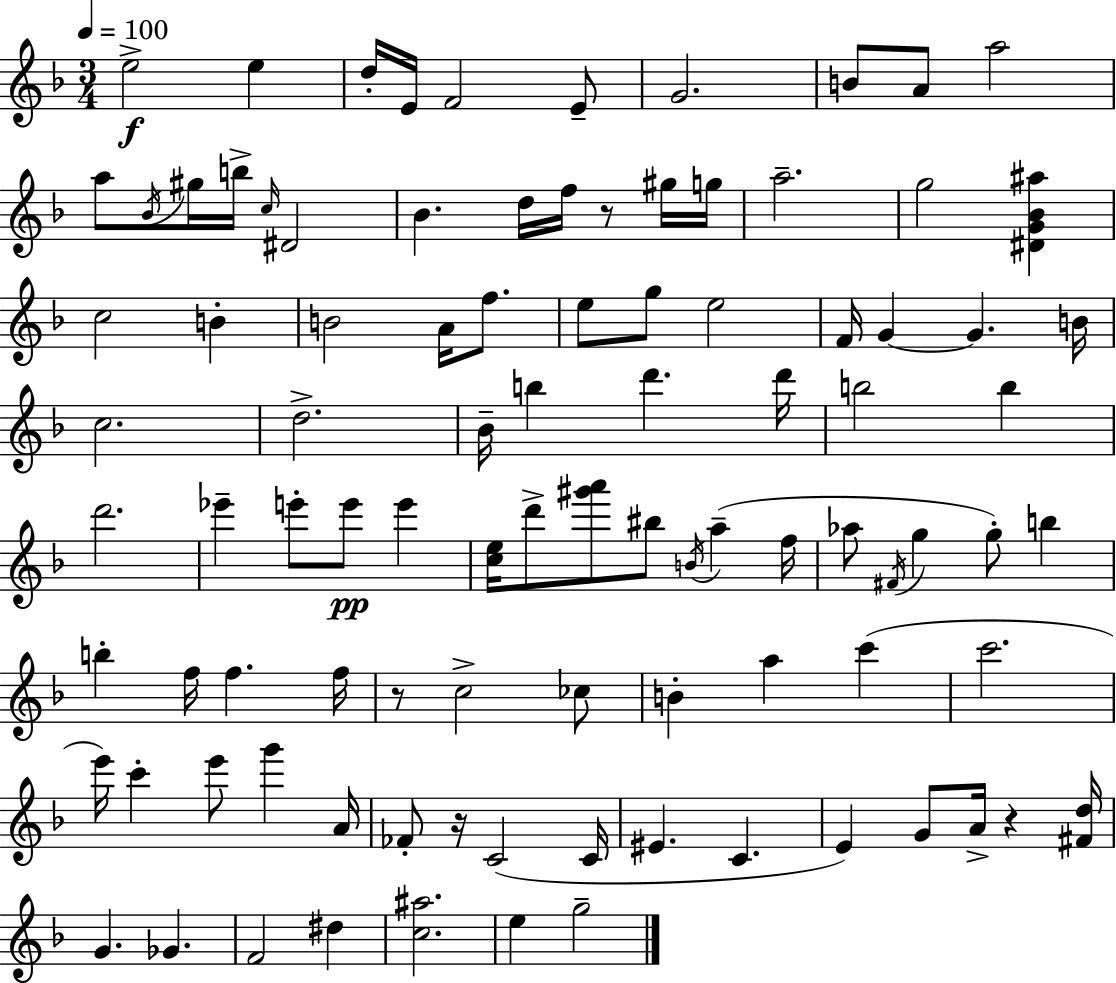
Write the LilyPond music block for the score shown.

{
  \clef treble
  \numericTimeSignature
  \time 3/4
  \key f \major
  \tempo 4 = 100
  e''2->\f e''4 | d''16-. e'16 f'2 e'8-- | g'2. | b'8 a'8 a''2 | \break a''8 \acciaccatura { bes'16 } gis''16 b''16-> \grace { c''16 } dis'2 | bes'4. d''16 f''16 r8 gis''16 g''16 | a''2.-- | g''2 <dis' g' bes' ais''>4 | \break c''2 b'4-. | b'2 a'16 f''8. | e''8 g''8 e''2 | f'16 g'4~ g'4. b'16 | \break c''2. | d''2.-> | bes'16-- b''4 d'''4. d'''16 | b''2 b''4 | \break d'''2. | ees'''4-- e'''8-. e'''8\pp e'''4 | <c'' e''>16 d'''8-> <gis''' a'''>8 bis''8 \acciaccatura { b'16 } a''4--( f''16 | aes''8 \acciaccatura { fis'16 } g''4 g''8-.) b''4 | \break b''4-. f''16 f''4. f''16 | r8 c''2-> ces''8 | b'4-. a''4 c'''4( | c'''2. | \break e'''16) c'''4-. e'''8 g'''4 a'16 | fes'8-. r16 c'2( c'16 | eis'4. c'4. | e'4) g'8 a'16-> r4 <fis' d''>16 | \break g'4. ges'4. | f'2 dis''4 | <c'' ais''>2. | e''4 g''2-- | \break \bar "|."
}